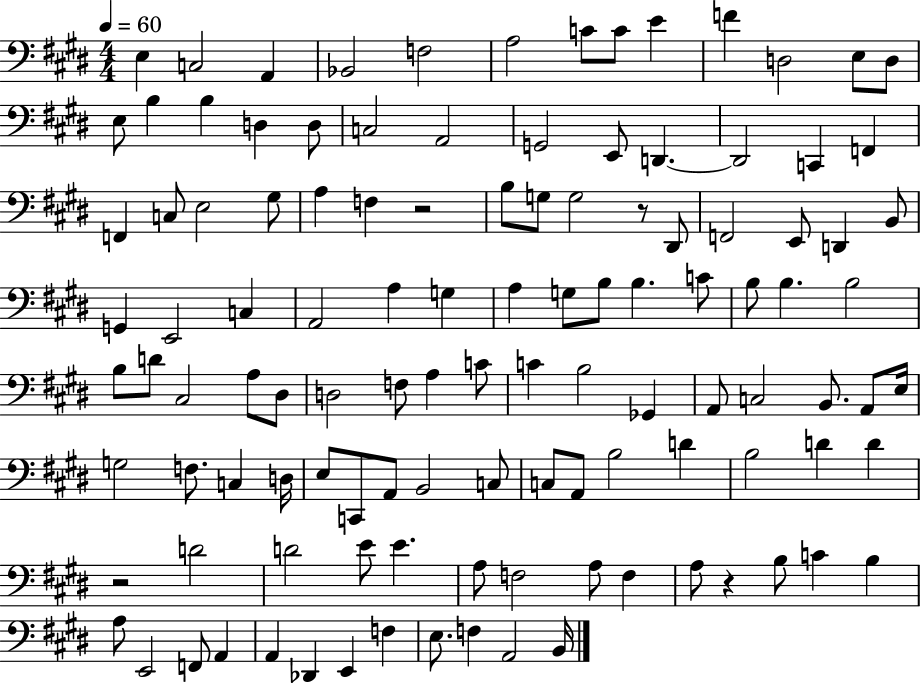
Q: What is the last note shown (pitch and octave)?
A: B2